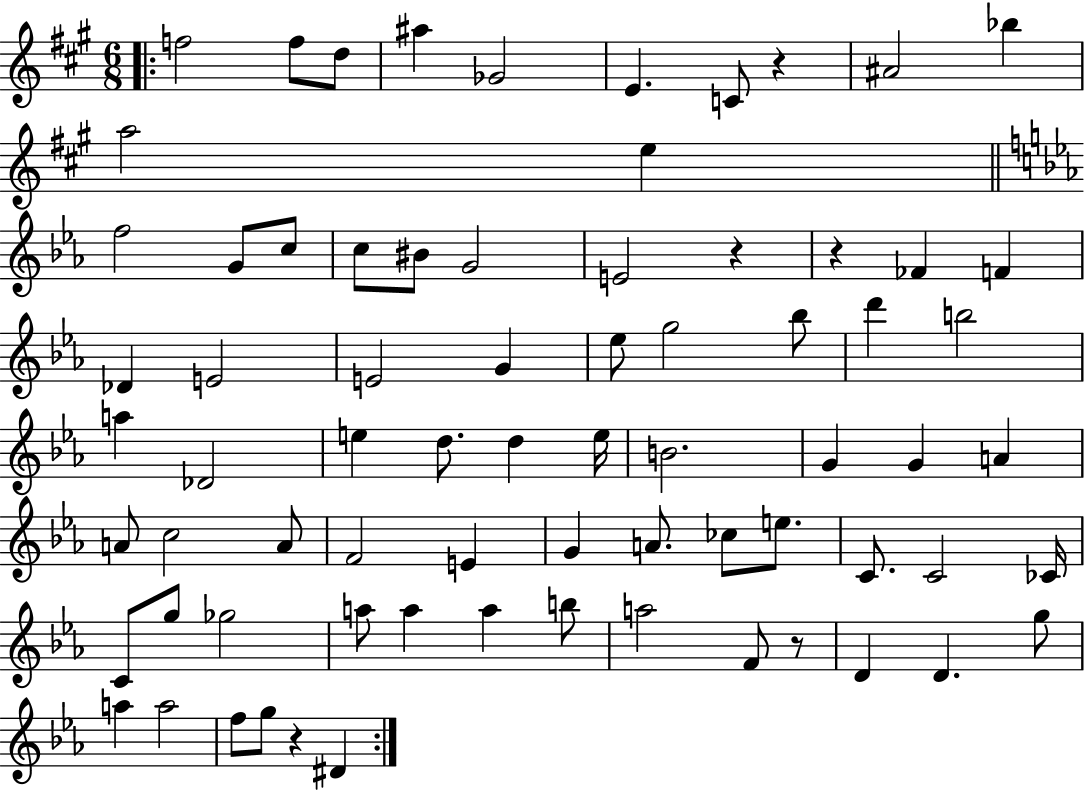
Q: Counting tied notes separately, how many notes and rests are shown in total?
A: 73